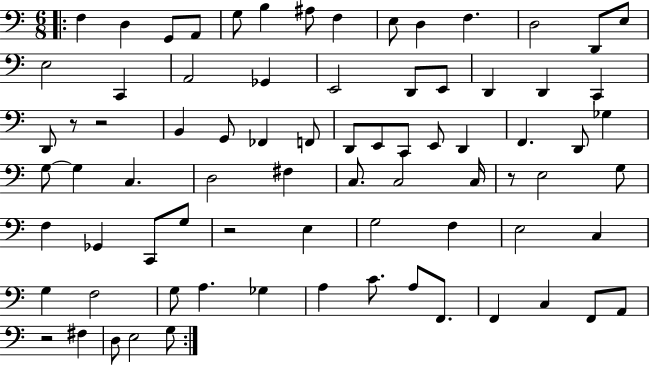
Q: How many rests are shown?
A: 5